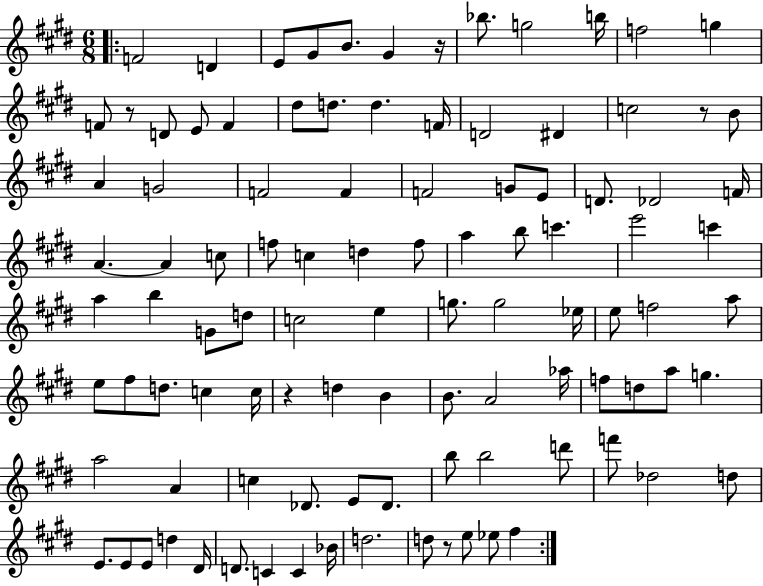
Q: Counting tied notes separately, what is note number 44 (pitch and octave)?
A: E6